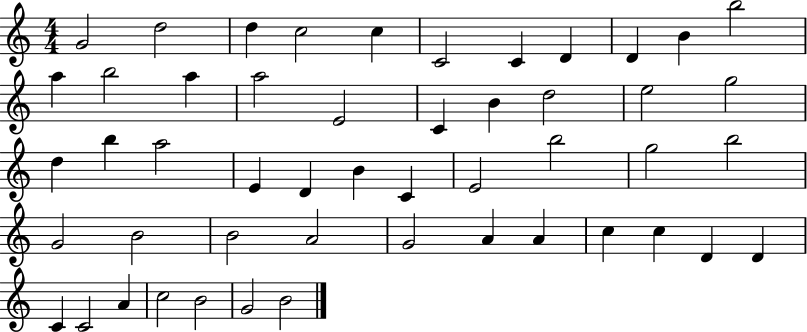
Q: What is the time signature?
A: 4/4